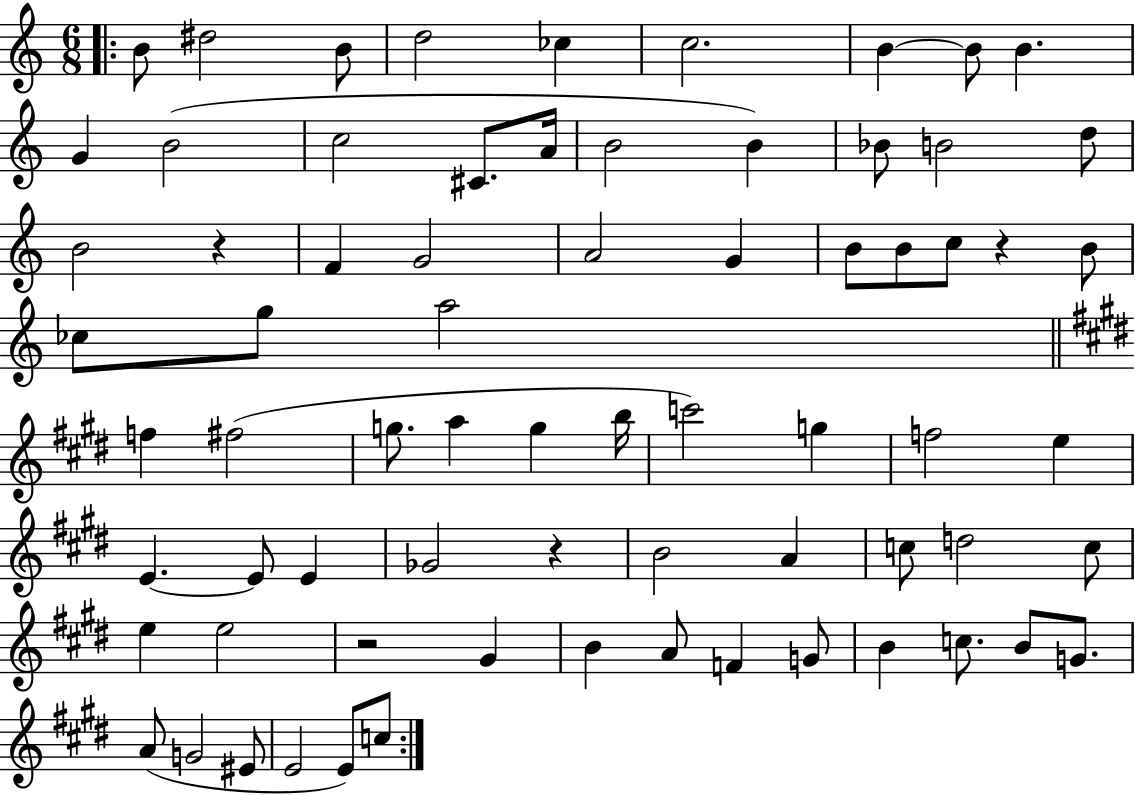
X:1
T:
M:6/8
L:1/8
K:C
|: B ^d4 B | d4 _c2 | c6 | B2- B B3 |
G2 (B4 | c4 ^C3/2 A/2 | B4 B2) | _B =B4 d |
B4 z2 | F2 G4 | A4 G2 | B B c z2 B |
_c g a4 ||
K:E
=f2 (^f4 | =g3/2 a2 =g2 b/2 | =c'4) =g2 | =f4 e2 |
E3- E E2 | _G4 z2 | B4 A2 | =c =d4 =c |
e2 e4 | z4 G2 | B2 A =F2 =G | B2 =c3/2 B =G3/2 |
(A =G4 ^E | E4 E) =c :|